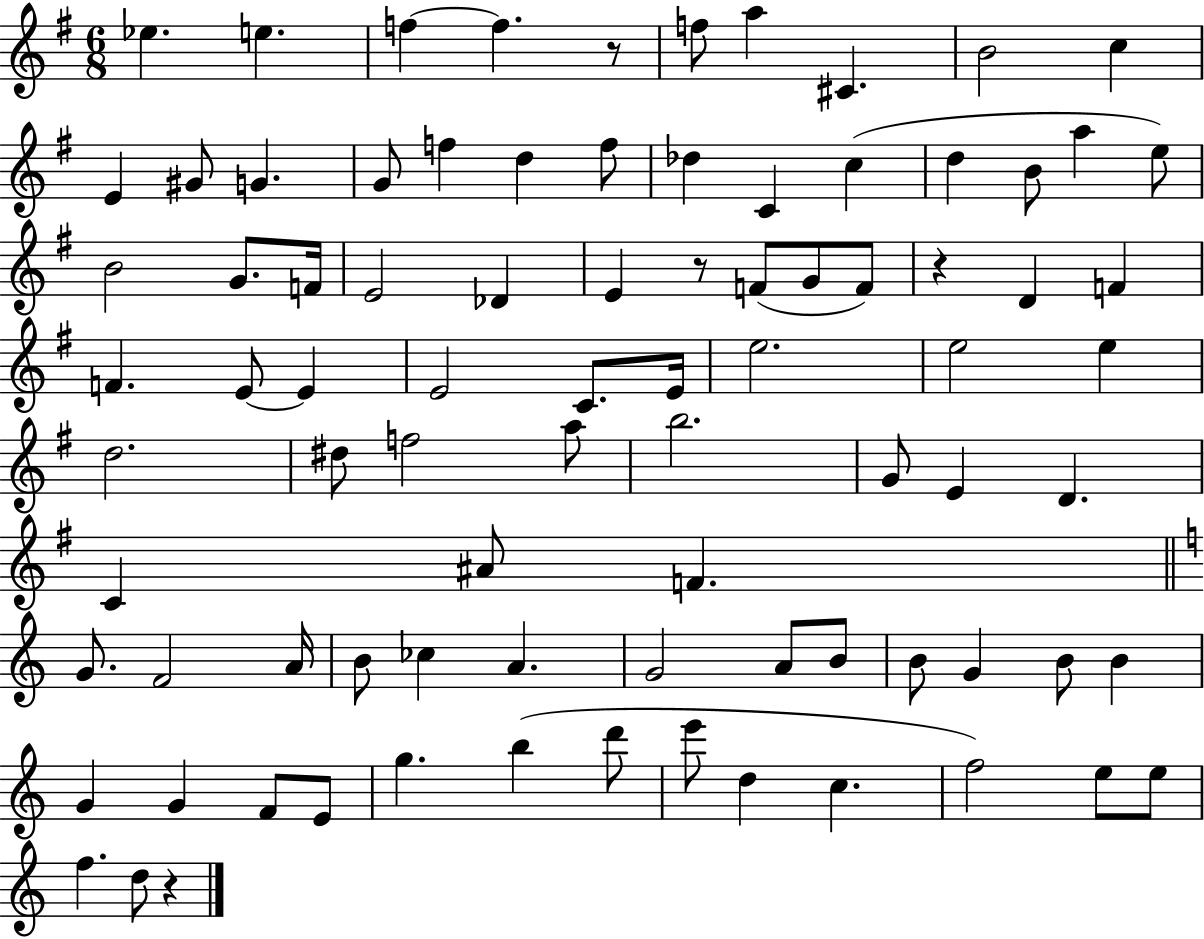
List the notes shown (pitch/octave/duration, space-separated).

Eb5/q. E5/q. F5/q F5/q. R/e F5/e A5/q C#4/q. B4/h C5/q E4/q G#4/e G4/q. G4/e F5/q D5/q F5/e Db5/q C4/q C5/q D5/q B4/e A5/q E5/e B4/h G4/e. F4/s E4/h Db4/q E4/q R/e F4/e G4/e F4/e R/q D4/q F4/q F4/q. E4/e E4/q E4/h C4/e. E4/s E5/h. E5/h E5/q D5/h. D#5/e F5/h A5/e B5/h. G4/e E4/q D4/q. C4/q A#4/e F4/q. G4/e. F4/h A4/s B4/e Cb5/q A4/q. G4/h A4/e B4/e B4/e G4/q B4/e B4/q G4/q G4/q F4/e E4/e G5/q. B5/q D6/e E6/e D5/q C5/q. F5/h E5/e E5/e F5/q. D5/e R/q